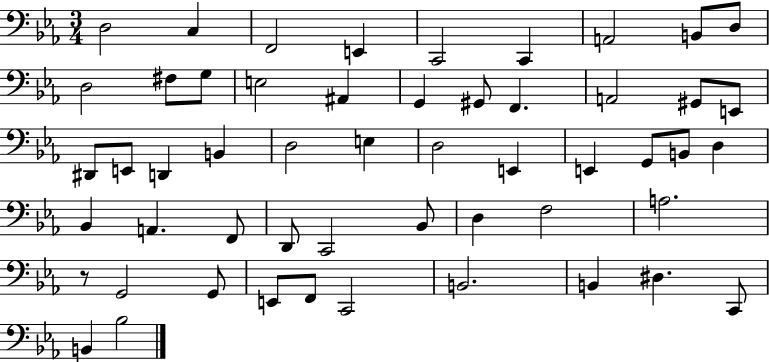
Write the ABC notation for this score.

X:1
T:
M:3/4
L:1/8
K:Eb clef=bass
D,4 C,2 | F,,4 =E,,2 | C,,4 C,,2 | =A,,4 =B,, D, |
D,4 ^F, G, | =E,4 ^A,,2 | G,,2 ^G,, F,,3 | =A,,4 ^G,, =E,, |
^D,, =E,, =D,,2 =B,,2 | D,4 =E,2 | D,4 =E,,2 | =E,,2 G,, =B,, D,2 |
B,,2 =A,,3 F,, | D,, C,,4 B,, | D,2 F,4 | =A,6 |
z G,,4 G,, | =E,, F,, C,,4 | =B,,6 | =B,,2 ^D,3 C,, |
=B,,2 _B,4 |]